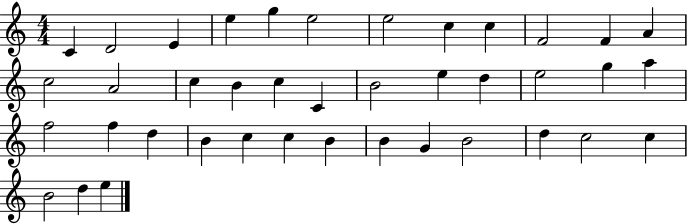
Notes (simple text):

C4/q D4/h E4/q E5/q G5/q E5/h E5/h C5/q C5/q F4/h F4/q A4/q C5/h A4/h C5/q B4/q C5/q C4/q B4/h E5/q D5/q E5/h G5/q A5/q F5/h F5/q D5/q B4/q C5/q C5/q B4/q B4/q G4/q B4/h D5/q C5/h C5/q B4/h D5/q E5/q